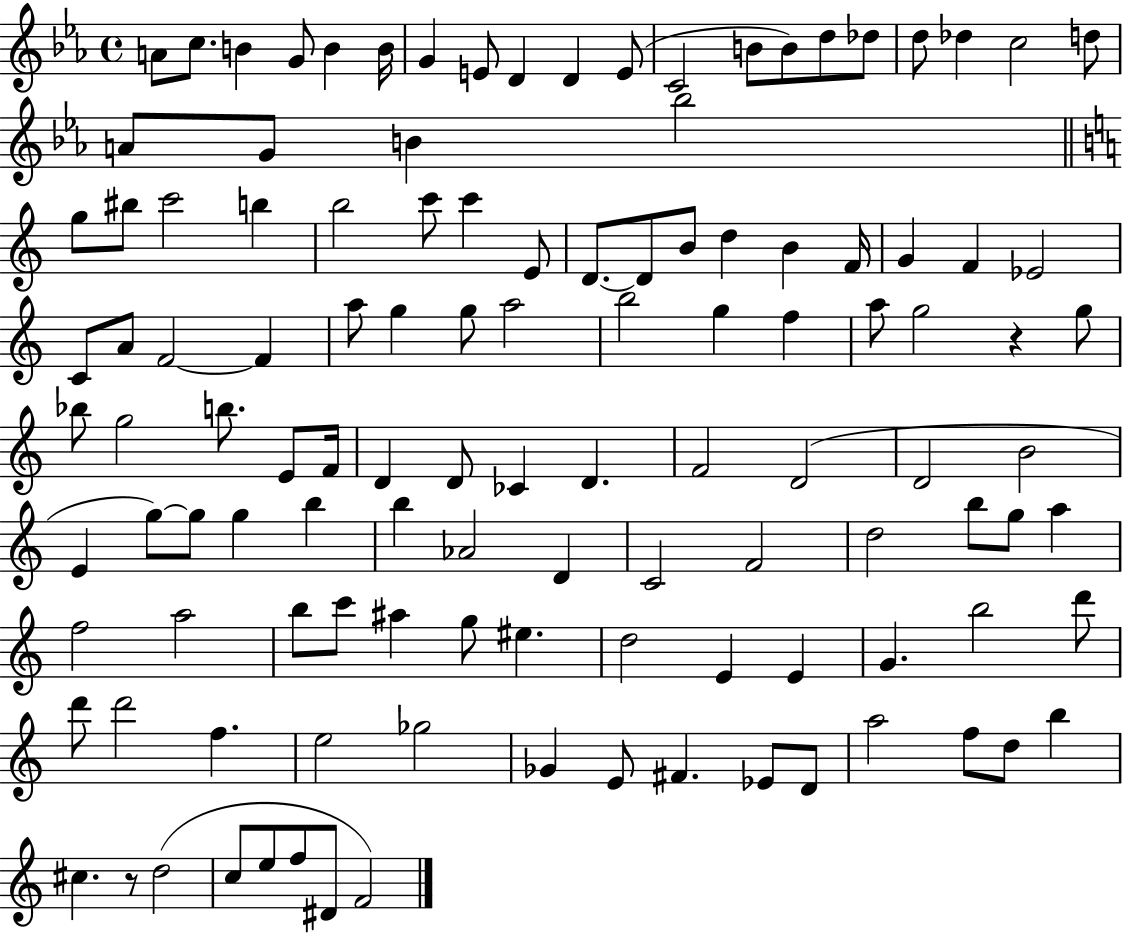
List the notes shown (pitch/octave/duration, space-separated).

A4/e C5/e. B4/q G4/e B4/q B4/s G4/q E4/e D4/q D4/q E4/e C4/h B4/e B4/e D5/e Db5/e D5/e Db5/q C5/h D5/e A4/e G4/e B4/q Bb5/h G5/e B#5/e C6/h B5/q B5/h C6/e C6/q E4/e D4/e. D4/e B4/e D5/q B4/q F4/s G4/q F4/q Eb4/h C4/e A4/e F4/h F4/q A5/e G5/q G5/e A5/h B5/h G5/q F5/q A5/e G5/h R/q G5/e Bb5/e G5/h B5/e. E4/e F4/s D4/q D4/e Cb4/q D4/q. F4/h D4/h D4/h B4/h E4/q G5/e G5/e G5/q B5/q B5/q Ab4/h D4/q C4/h F4/h D5/h B5/e G5/e A5/q F5/h A5/h B5/e C6/e A#5/q G5/e E#5/q. D5/h E4/q E4/q G4/q. B5/h D6/e D6/e D6/h F5/q. E5/h Gb5/h Gb4/q E4/e F#4/q. Eb4/e D4/e A5/h F5/e D5/e B5/q C#5/q. R/e D5/h C5/e E5/e F5/e D#4/e F4/h